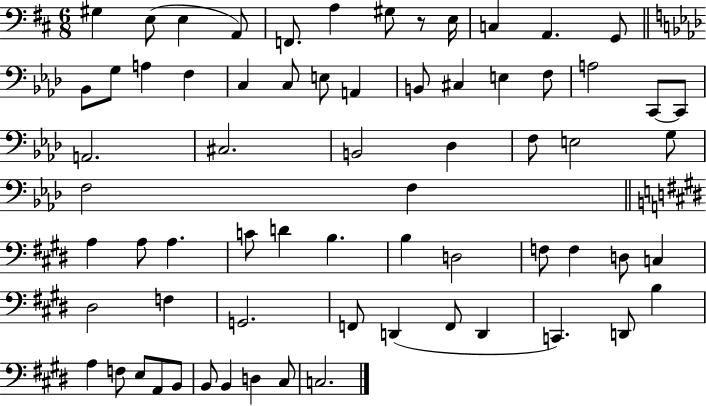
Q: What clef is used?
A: bass